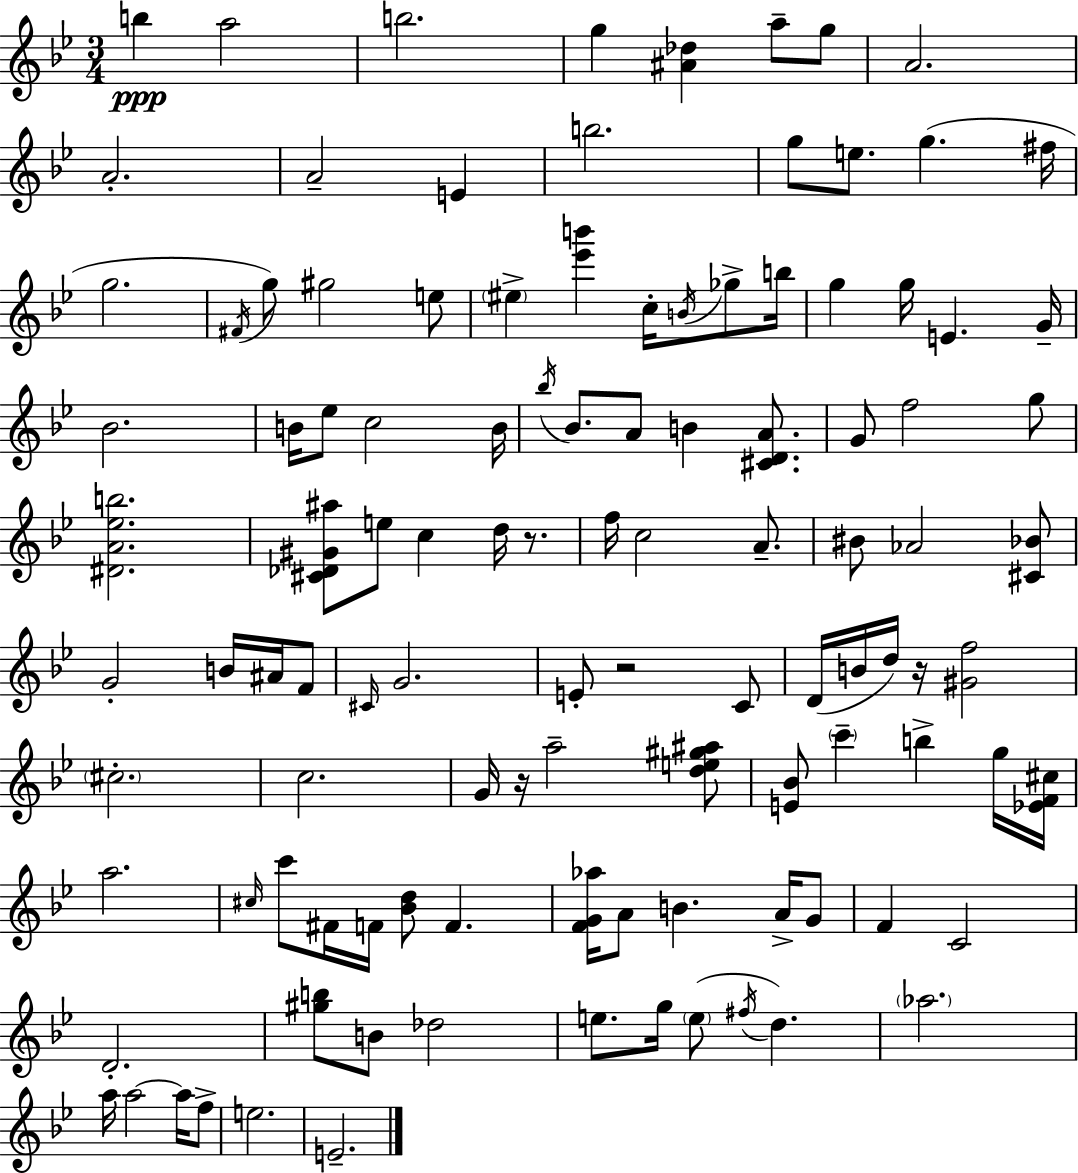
B5/q A5/h B5/h. G5/q [A#4,Db5]/q A5/e G5/e A4/h. A4/h. A4/h E4/q B5/h. G5/e E5/e. G5/q. F#5/s G5/h. {F#4/s} G5/e G#5/h E5/e E#5/q [Eb6,B6]/q C5/s {B4/s} Gb5/e B5/s G5/q G5/s E4/q. G4/s Bb4/h. B4/s Eb5/e C5/h B4/s {Bb5/s} Bb4/e. A4/e B4/q [C#4,D4,A4]/e. G4/e F5/h G5/e [D#4,A4,Eb5,B5]/h. [C#4,Db4,G#4,A#5]/e E5/e C5/q D5/s R/e. F5/s C5/h A4/e. B#4/e Ab4/h [C#4,Bb4]/e G4/h B4/s A#4/s F4/e {C#4/s} G4/h. E4/e R/h C4/e D4/s B4/s D5/s R/s [G#4,F5]/h C#5/h. C5/h. G4/s R/s A5/h [D5,E5,G#5,A#5]/e [E4,Bb4]/e C6/q B5/q G5/s [Eb4,F4,C#5]/s A5/h. {C#5/s} C6/e F#4/s F4/s [Bb4,D5]/e F4/q. [F4,G4,Ab5]/s A4/e B4/q. A4/s G4/e F4/q C4/h D4/h. [G#5,B5]/e B4/e Db5/h E5/e. G5/s E5/e {F#5/s} D5/q. Ab5/h. A5/s A5/h A5/s F5/e E5/h. E4/h.